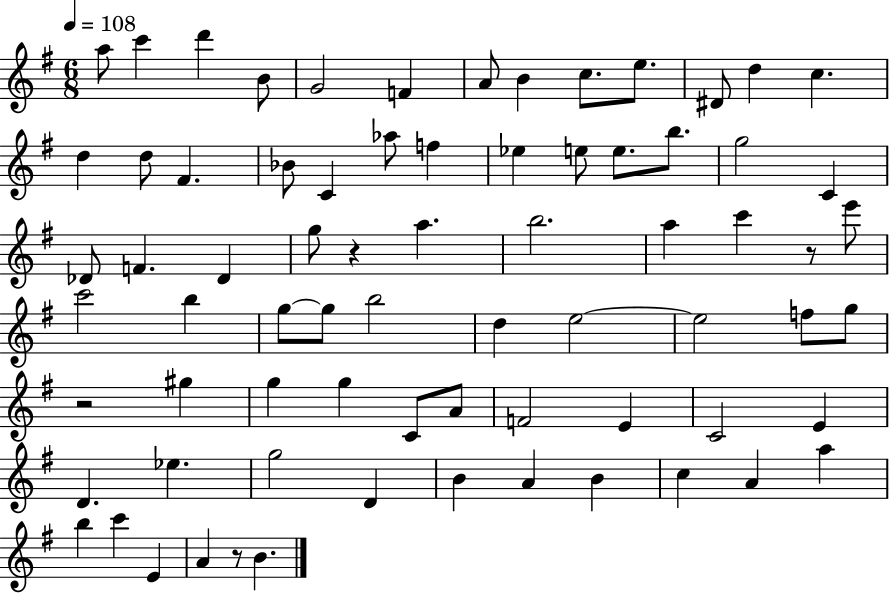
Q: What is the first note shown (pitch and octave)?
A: A5